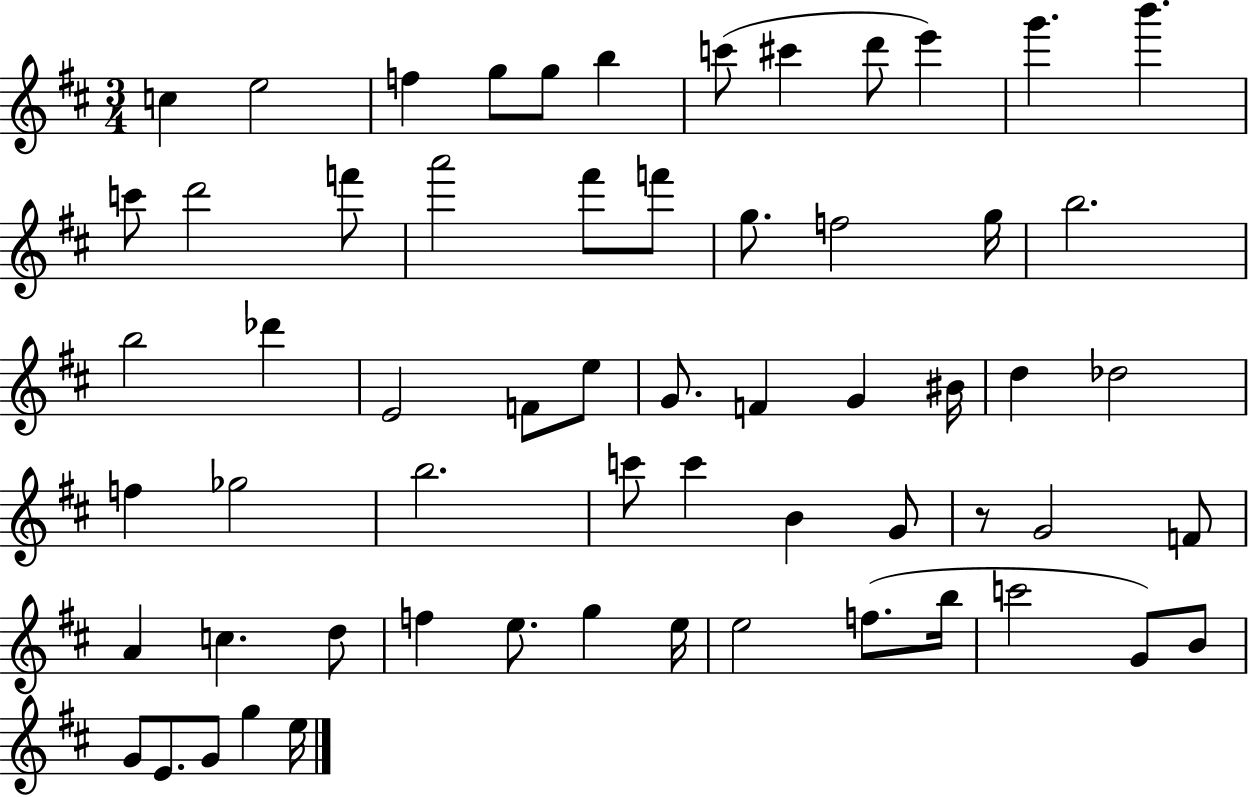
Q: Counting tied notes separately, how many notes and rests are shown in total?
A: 61